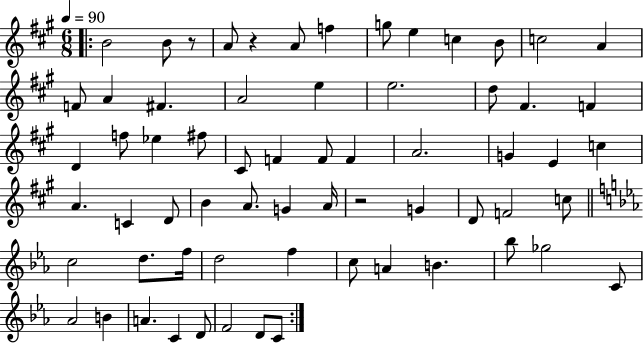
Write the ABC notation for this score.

X:1
T:
M:6/8
L:1/8
Q:1/4=90
K:A
|: B4 B z | A z2 A =f2 | =g e2 =c2 B | =c4 A2 |
=F A2 ^F3 | A4 e2 | e6 | d F3 =F2 |
D2 =f _e2 ^f | C =F2 =F =F2 | A6 | =G2 E2 =c2 |
A3 =C2 D | B2 A3/2 =G2 A/2 | z4 =G2 | D =F4 =c ||
K:Cm
c4 d3/2 f/2 | d4 f2 | c =A2 =B3 | b _g4 C |
A4 =B2 | =A3 C2 D | F4 D C :|